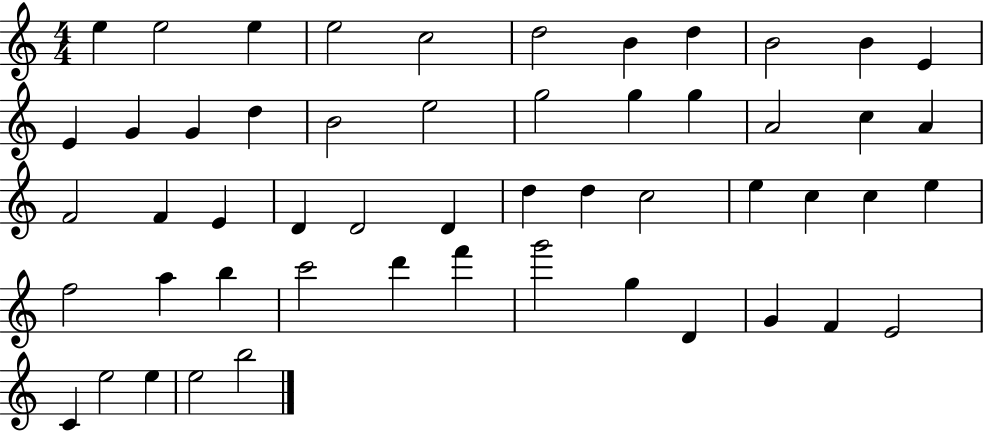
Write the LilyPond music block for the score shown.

{
  \clef treble
  \numericTimeSignature
  \time 4/4
  \key c \major
  e''4 e''2 e''4 | e''2 c''2 | d''2 b'4 d''4 | b'2 b'4 e'4 | \break e'4 g'4 g'4 d''4 | b'2 e''2 | g''2 g''4 g''4 | a'2 c''4 a'4 | \break f'2 f'4 e'4 | d'4 d'2 d'4 | d''4 d''4 c''2 | e''4 c''4 c''4 e''4 | \break f''2 a''4 b''4 | c'''2 d'''4 f'''4 | g'''2 g''4 d'4 | g'4 f'4 e'2 | \break c'4 e''2 e''4 | e''2 b''2 | \bar "|."
}